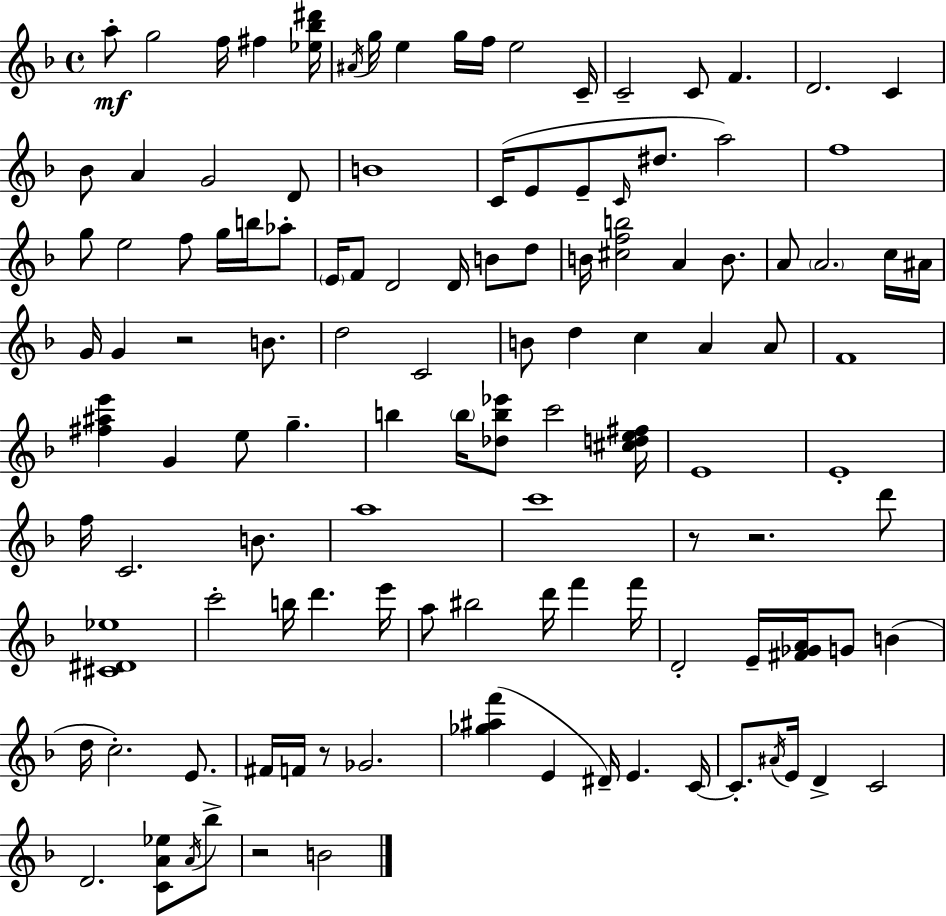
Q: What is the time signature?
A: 4/4